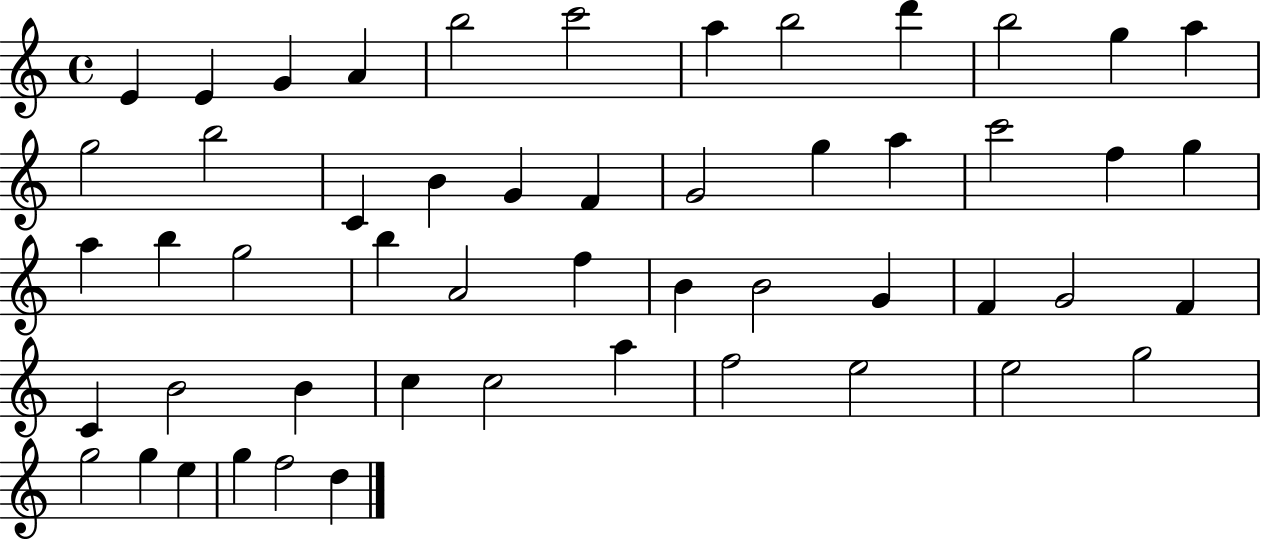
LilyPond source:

{
  \clef treble
  \time 4/4
  \defaultTimeSignature
  \key c \major
  e'4 e'4 g'4 a'4 | b''2 c'''2 | a''4 b''2 d'''4 | b''2 g''4 a''4 | \break g''2 b''2 | c'4 b'4 g'4 f'4 | g'2 g''4 a''4 | c'''2 f''4 g''4 | \break a''4 b''4 g''2 | b''4 a'2 f''4 | b'4 b'2 g'4 | f'4 g'2 f'4 | \break c'4 b'2 b'4 | c''4 c''2 a''4 | f''2 e''2 | e''2 g''2 | \break g''2 g''4 e''4 | g''4 f''2 d''4 | \bar "|."
}